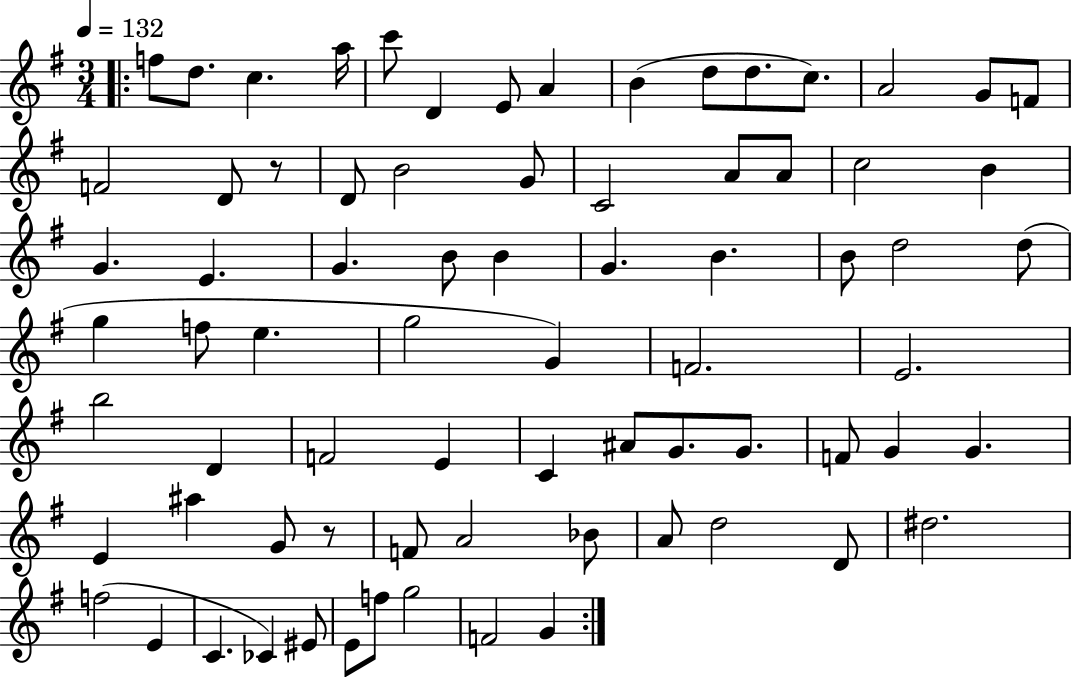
{
  \clef treble
  \numericTimeSignature
  \time 3/4
  \key g \major
  \tempo 4 = 132
  \repeat volta 2 { \bar ".|:" f''8 d''8. c''4. a''16 | c'''8 d'4 e'8 a'4 | b'4( d''8 d''8. c''8.) | a'2 g'8 f'8 | \break f'2 d'8 r8 | d'8 b'2 g'8 | c'2 a'8 a'8 | c''2 b'4 | \break g'4. e'4. | g'4. b'8 b'4 | g'4. b'4. | b'8 d''2 d''8( | \break g''4 f''8 e''4. | g''2 g'4) | f'2. | e'2. | \break b''2 d'4 | f'2 e'4 | c'4 ais'8 g'8. g'8. | f'8 g'4 g'4. | \break e'4 ais''4 g'8 r8 | f'8 a'2 bes'8 | a'8 d''2 d'8 | dis''2. | \break f''2( e'4 | c'4. ces'4) eis'8 | e'8 f''8 g''2 | f'2 g'4 | \break }
}